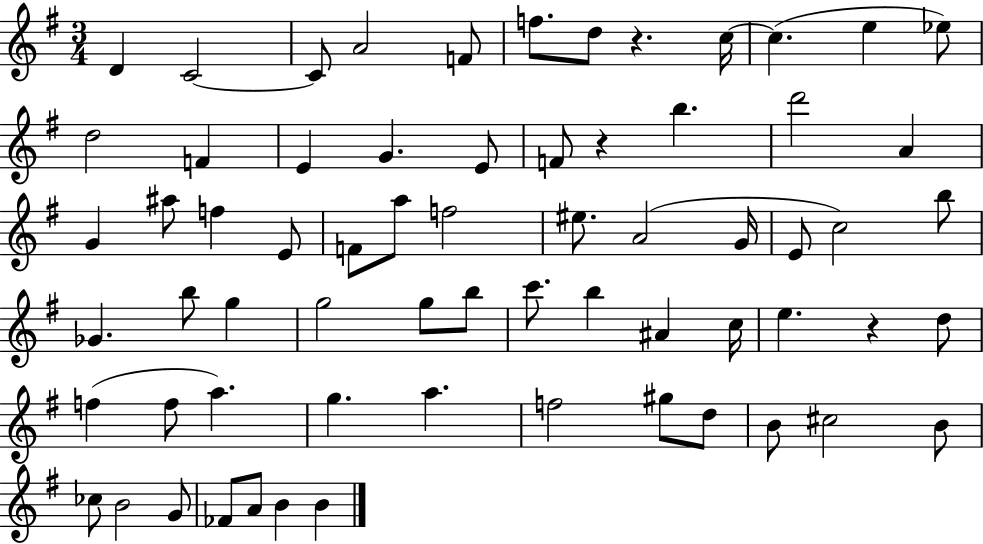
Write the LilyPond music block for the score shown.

{
  \clef treble
  \numericTimeSignature
  \time 3/4
  \key g \major
  d'4 c'2~ | c'8 a'2 f'8 | f''8. d''8 r4. c''16~ | c''4.( e''4 ees''8) | \break d''2 f'4 | e'4 g'4. e'8 | f'8 r4 b''4. | d'''2 a'4 | \break g'4 ais''8 f''4 e'8 | f'8 a''8 f''2 | eis''8. a'2( g'16 | e'8 c''2) b''8 | \break ges'4. b''8 g''4 | g''2 g''8 b''8 | c'''8. b''4 ais'4 c''16 | e''4. r4 d''8 | \break f''4( f''8 a''4.) | g''4. a''4. | f''2 gis''8 d''8 | b'8 cis''2 b'8 | \break ces''8 b'2 g'8 | fes'8 a'8 b'4 b'4 | \bar "|."
}